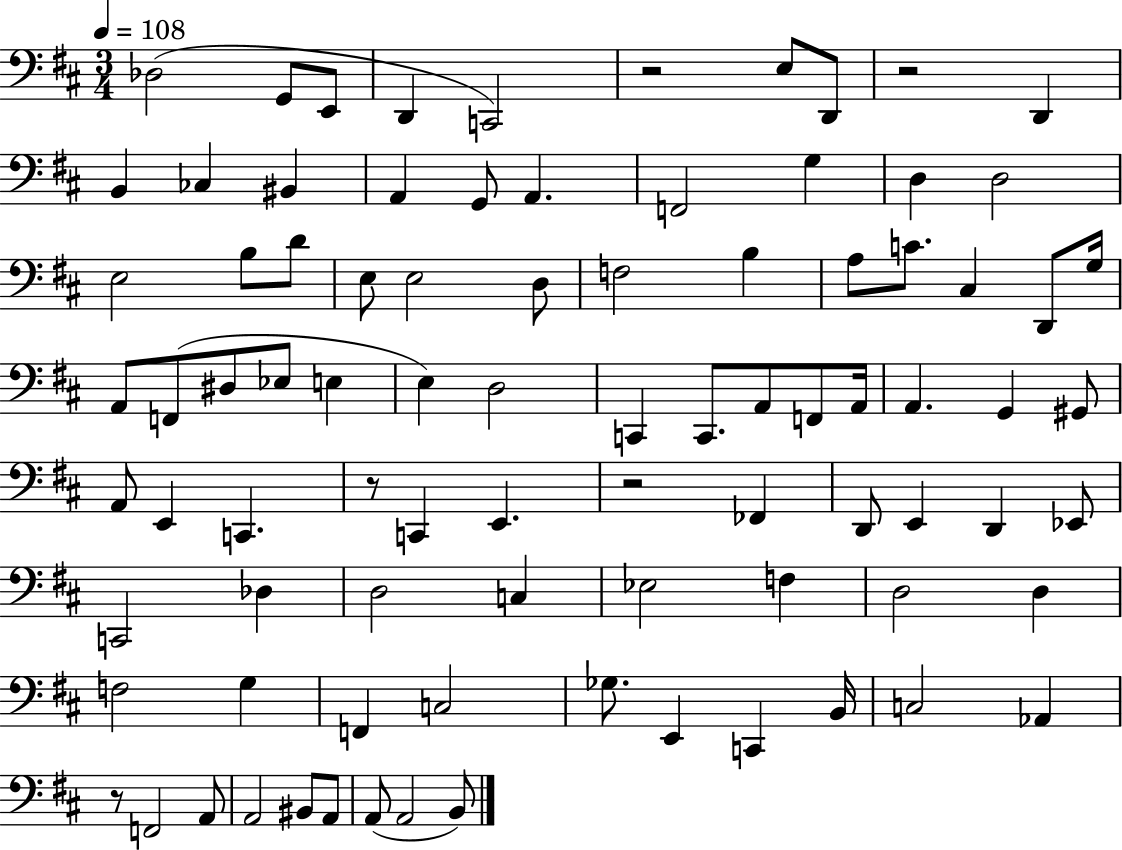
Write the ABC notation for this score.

X:1
T:
M:3/4
L:1/8
Q:1/4=108
K:D clef=bass
(_D,4 G,, E,, | D,,2 =C,,4) | z4 E, D,, | z4 D,,2 |
B,,2 _C,2 ^B,,2 | A,,2 G,, A,,3 | =F,,4 G,2 | D,2 D,4 |
E,4 B, D | E, E,4 D, | =F,4 B,2 | A, =C3/2 ^C,2 D,, G,/2 |
A,, (=F,, ^D, _E, =E,2 | E,2) D,4 | =C,,2 =C,,3/2 A,, =F,, A,,/2 | A,,3 G,,2 ^G,, |
A,, E,,2 =C,,3 | z =C,,2 E,,3 | z4 _F,,2 | D,, E,,2 D,,2 _E,, |
=C,,4 _D,2 | D,4 =C,2 | _E,4 =F,2 | D,4 D,2 |
=F,4 G,2 | =F,,2 =C,4 | _G,3/2 E,,2 =C,,2 B,,/2 | =C,4 _A,,2 |
z =F,,4 A,, | A,,4 ^B,, A,, | (A,, A,,4 B,,) |]